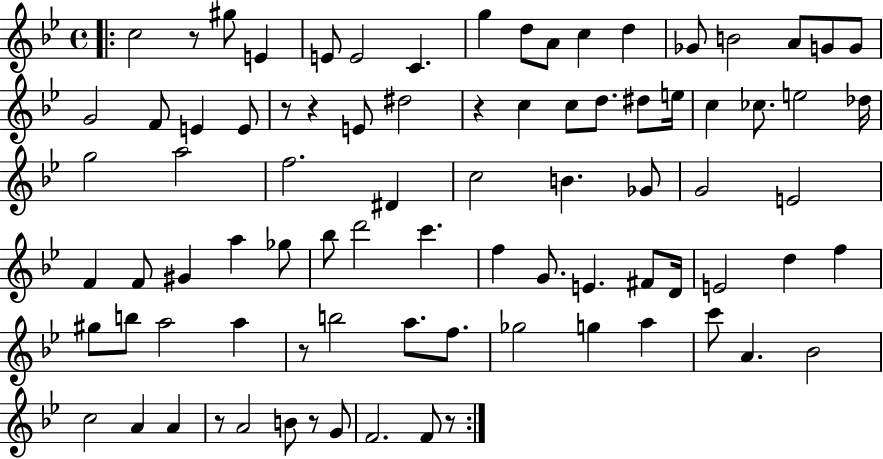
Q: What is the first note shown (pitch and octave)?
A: C5